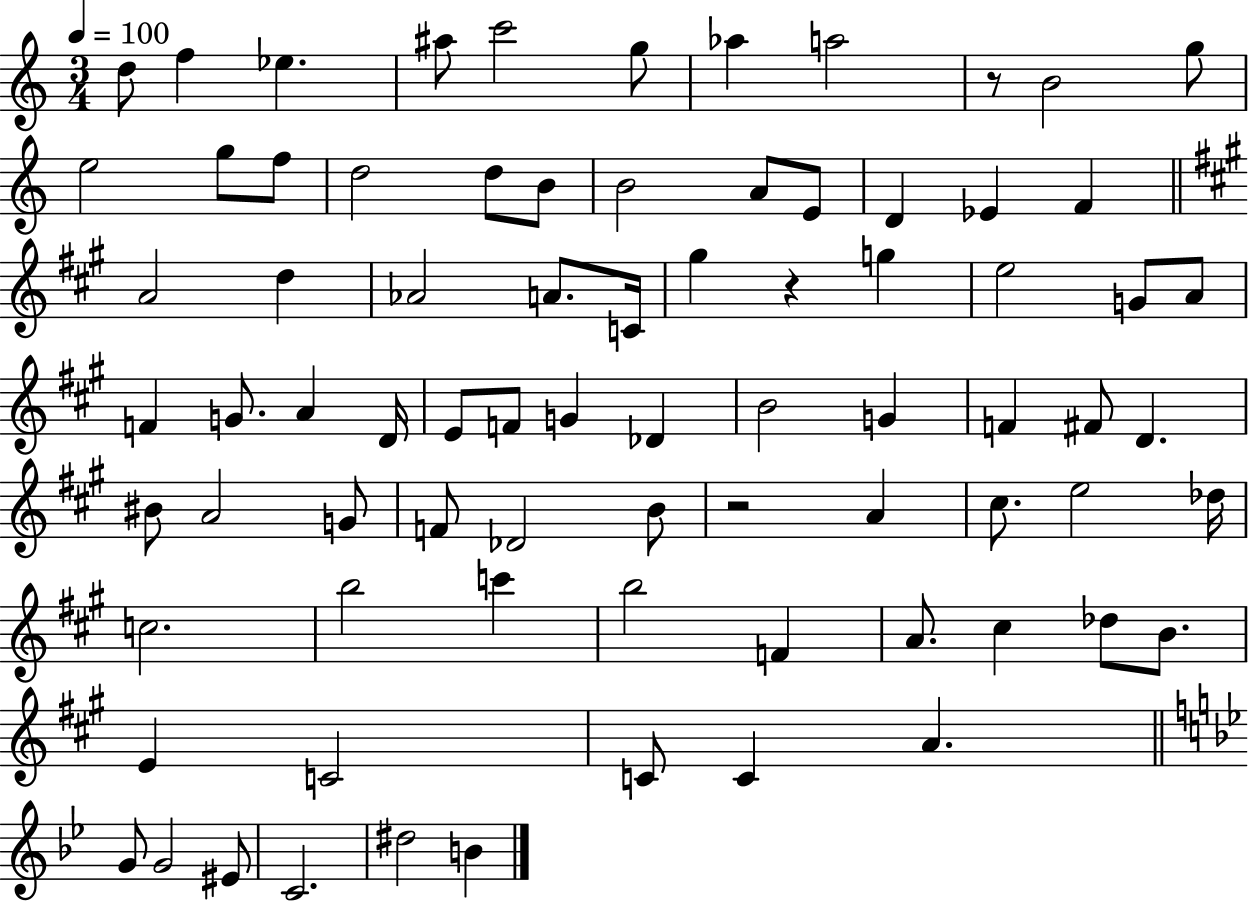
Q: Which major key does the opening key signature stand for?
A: C major